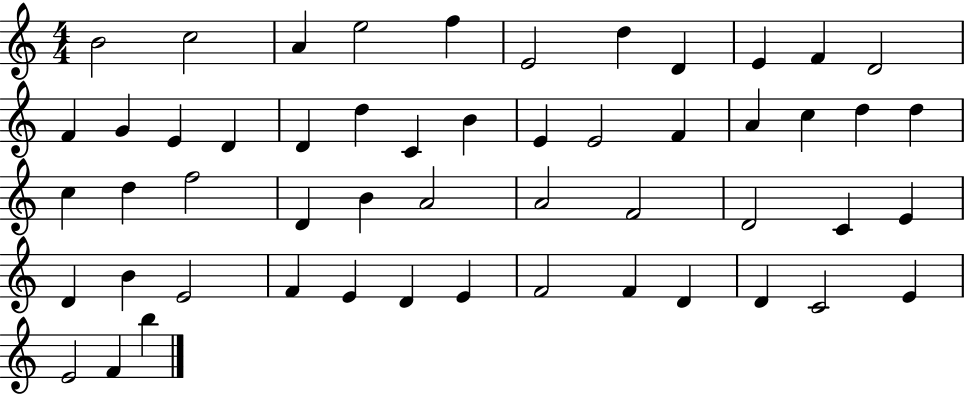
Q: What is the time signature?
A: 4/4